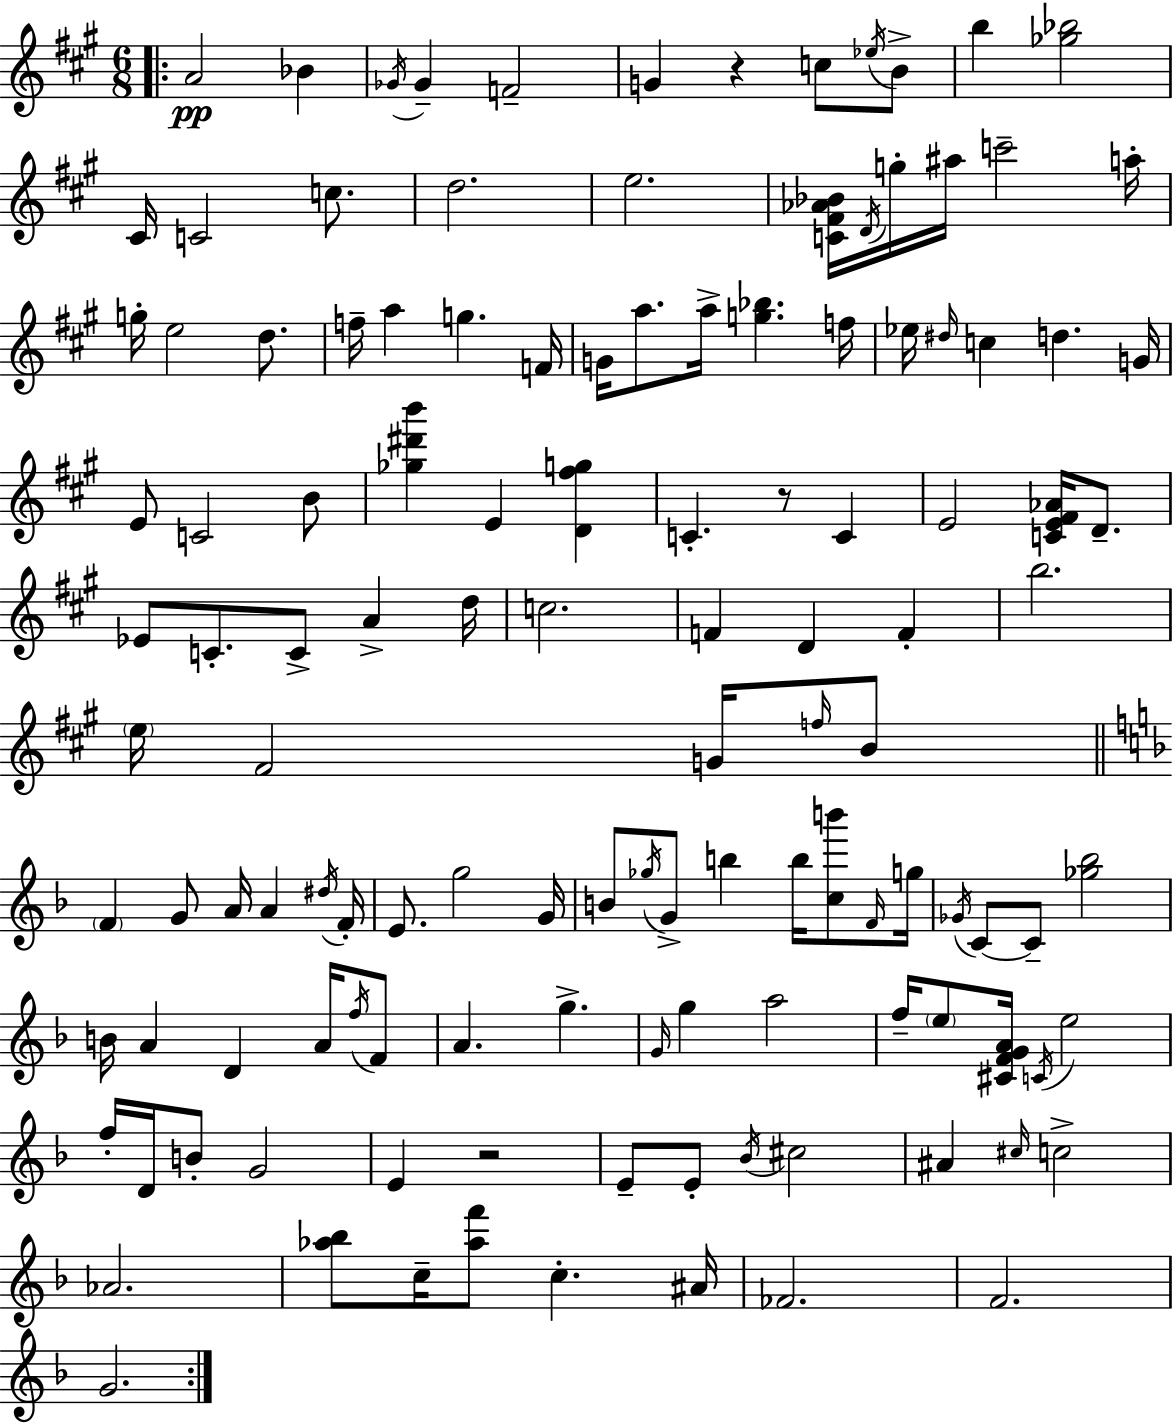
{
  \clef treble
  \numericTimeSignature
  \time 6/8
  \key a \major
  \repeat volta 2 { \bar ".|:" a'2\pp bes'4 | \acciaccatura { ges'16 } ges'4-- f'2-- | g'4 r4 c''8 \acciaccatura { ees''16 } b'8-> | b''4 <ges'' bes''>2 | \break cis'16 c'2 c''8. | d''2. | e''2. | <c' fis' aes' bes'>16 \acciaccatura { d'16 } g''16-. ais''16 c'''2-- a''16-. | \break g''16-. e''2 d''8. | f''16-- a''4 g''4. f'16 | g'16 a''8. a''16-> <g'' bes''>4. f''16 | ees''16 \grace { dis''16 } c''4 d''4. g'16 | \break e'8 c'2 b'8 | <ges'' dis''' b'''>4 e'4 <d' fis'' g''>4 | c'4.-. r8 c'4 | e'2 <c' e' fis' aes'>16 d'8.-- | \break ees'8 c'8.-. c'8-> a'4-> d''16 | c''2. | f'4 d'4 f'4-. | b''2. | \break \parenthesize e''16 fis'2 g'16 \grace { f''16 } b'8 | \bar "||" \break \key f \major \parenthesize f'4 g'8 a'16 a'4 \acciaccatura { dis''16 } f'16-. | e'8. g''2 g'16 | b'8 \acciaccatura { ges''16 } g'8-> b''4 b''16 <c'' b'''>8 \grace { f'16 } g''16 | \acciaccatura { ges'16 } c'8~ c'8-- <ges'' bes''>2 | \break b'16 a'4 d'4 a'16 \acciaccatura { f''16 } f'8 | a'4. g''4.-> | \grace { g'16 } g''4 a''2 | f''16-- \parenthesize e''8 <cis' f' g' a'>16 \acciaccatura { c'16 } e''2 | \break f''16-. d'16 b'8-. g'2 | e'4 r2 | e'8-- e'8-. \acciaccatura { bes'16 } cis''2 | ais'4 \grace { cis''16 } c''2-> | \break aes'2. | <aes'' bes''>8 c''16-- <aes'' f'''>8 c''4.-. ais'16 | fes'2. | f'2. | \break g'2. | }
}